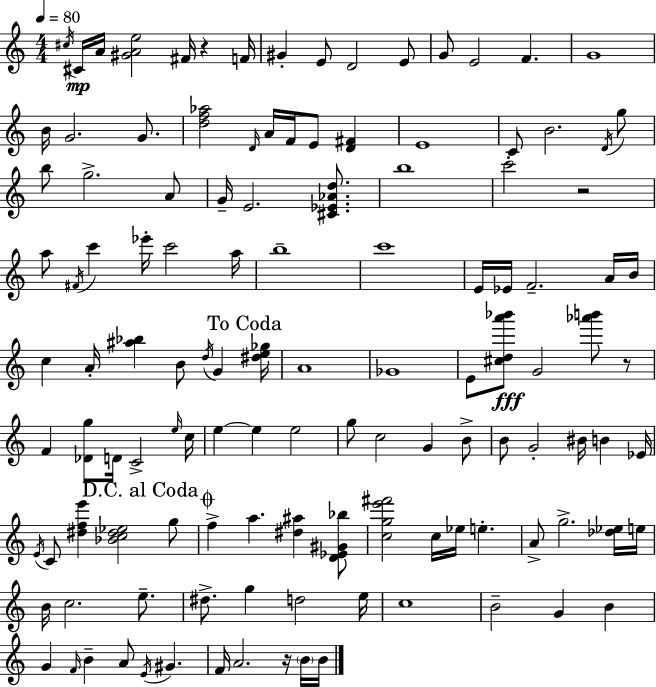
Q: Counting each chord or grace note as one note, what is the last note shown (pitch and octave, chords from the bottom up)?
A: B4